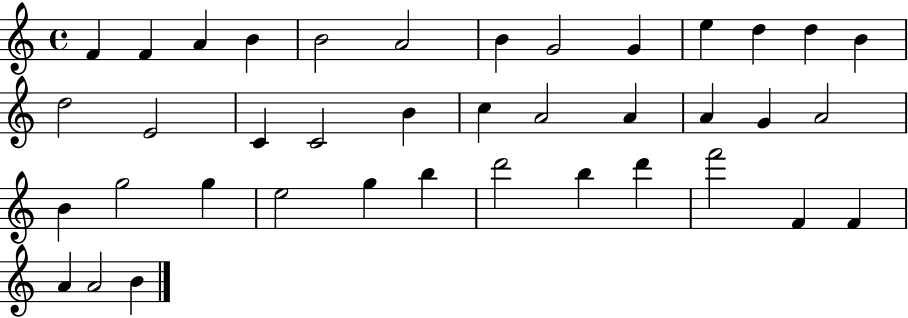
{
  \clef treble
  \time 4/4
  \defaultTimeSignature
  \key c \major
  f'4 f'4 a'4 b'4 | b'2 a'2 | b'4 g'2 g'4 | e''4 d''4 d''4 b'4 | \break d''2 e'2 | c'4 c'2 b'4 | c''4 a'2 a'4 | a'4 g'4 a'2 | \break b'4 g''2 g''4 | e''2 g''4 b''4 | d'''2 b''4 d'''4 | f'''2 f'4 f'4 | \break a'4 a'2 b'4 | \bar "|."
}